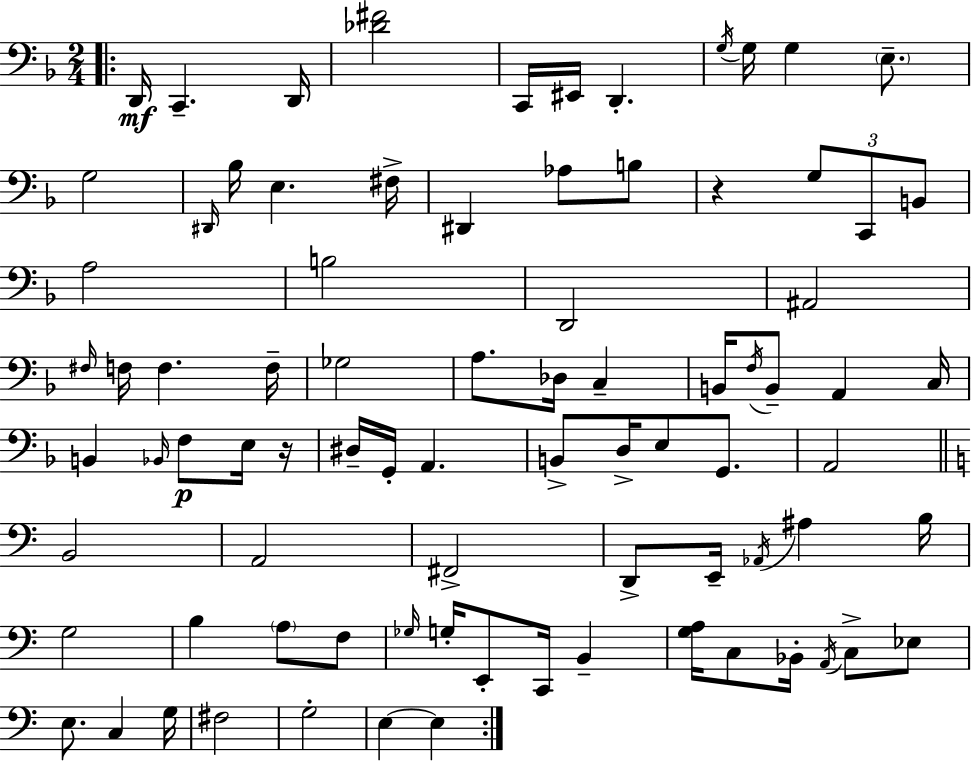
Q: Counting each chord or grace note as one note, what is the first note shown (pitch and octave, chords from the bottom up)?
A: D2